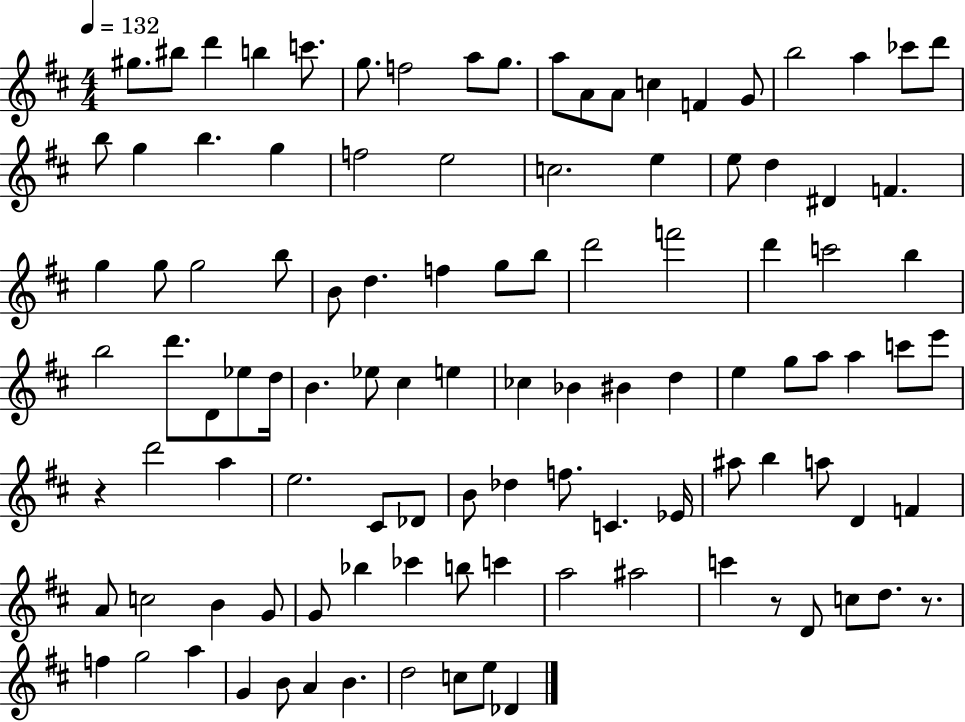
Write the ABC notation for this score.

X:1
T:
M:4/4
L:1/8
Q:1/4=132
K:D
^g3/2 ^b d'2 =b2 =c'3/2 | g3/2 =f4 a g3/2 | a A A =c2 =F2 G | b4 a2 _c' d' |
b g2 b3 g2 | =f4 e4 | =c6 e2 | e d2 ^D2 =F3 |
g2 g g4 b | B d3 =f2 g b | d'4 =f'4 | d'2 =c'4 b2 |
b4 d'3/2 D _e d/2 | B3 _e c2 =e2 | _c2 _B2 ^B2 d2 | e2 g a a2 =c' e' |
z2 d'4 a2 | e6 C _D | B _d2 =f3/2 =C3 _E/2 | ^a b2 =a D2 =F2 |
A =c4 B2 G | G _b2 _c'2 =b =c'2 | a4 ^a4 | =c'2 z D =c d3/2 z3/2 |
=f2 g4 a2 | G2 B A2 B3 | d4 =c e _D2 |]